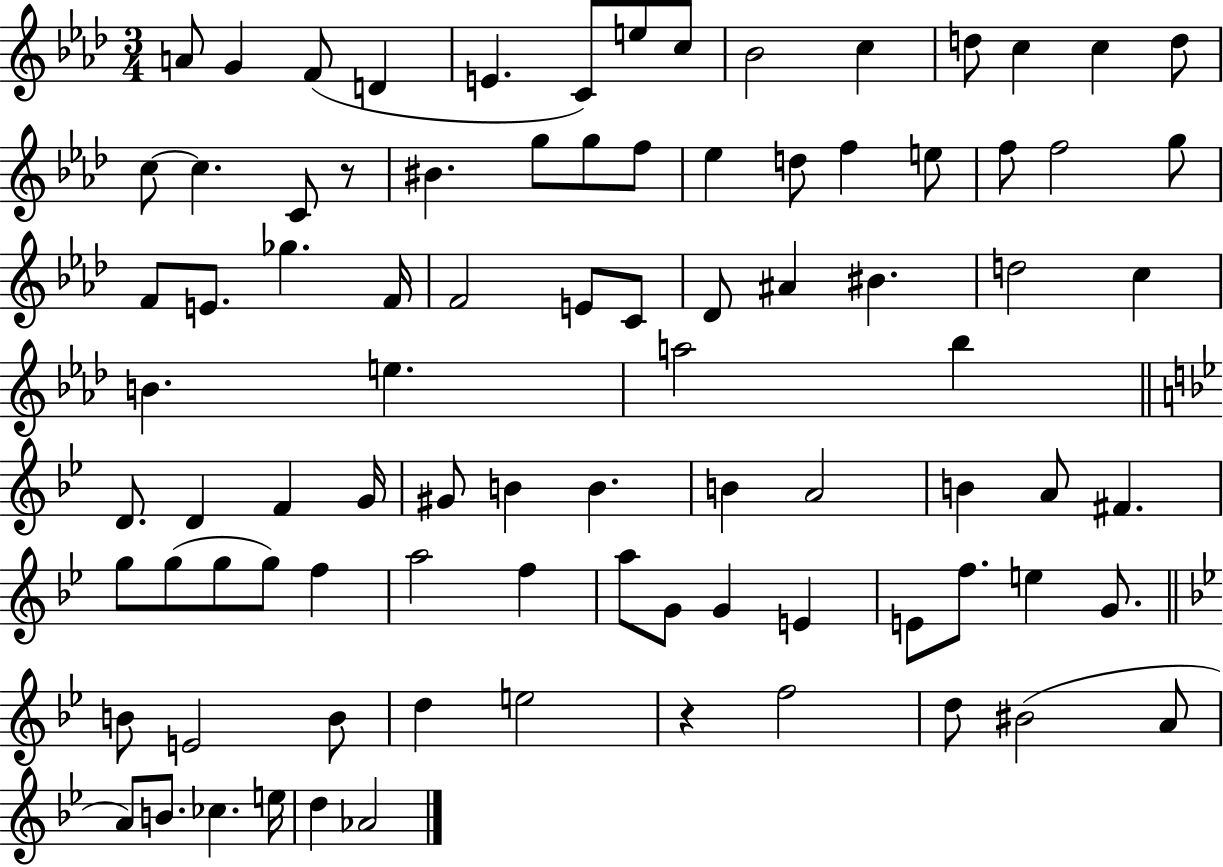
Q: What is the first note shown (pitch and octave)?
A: A4